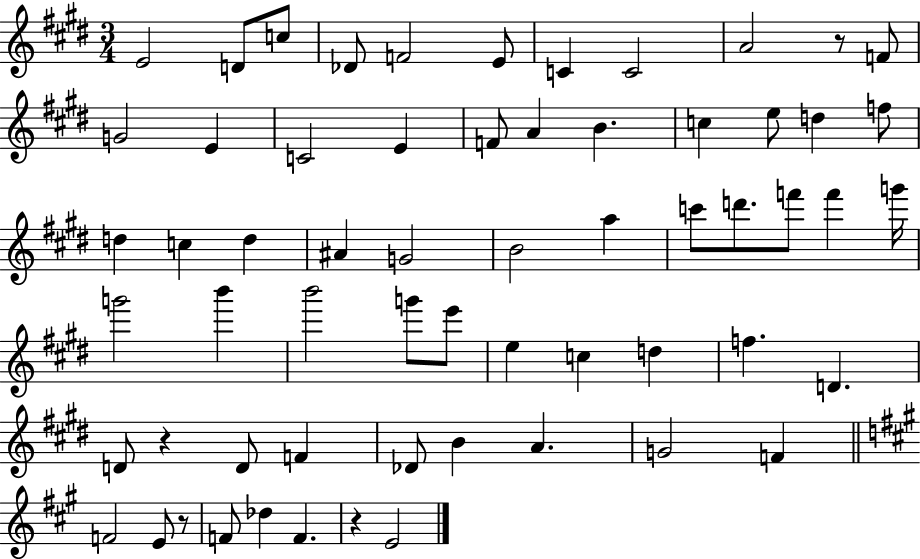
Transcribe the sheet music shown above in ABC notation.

X:1
T:
M:3/4
L:1/8
K:E
E4 =D =c | _D =F4 E | =C2 =C4 | A4 z =F |
=G4 E2 | =C4 E2 | =F A2 B3 | =c2 e =d2 =f |
=d2 =c2 =d2 | ^A2 =G4 | B4 a2 | =c' =d'3/2 =f' =f'2 =g'/2 |
=g'4 b'2 | b'4 =g' e' | e2 =c2 =d2 | =f3 =D3 |
=D z2 =D =F2 | _D B2 A3 | =G4 =F2 ||
K:A
=F4 E z | =F _d2 =F3 | z2 E4 |]